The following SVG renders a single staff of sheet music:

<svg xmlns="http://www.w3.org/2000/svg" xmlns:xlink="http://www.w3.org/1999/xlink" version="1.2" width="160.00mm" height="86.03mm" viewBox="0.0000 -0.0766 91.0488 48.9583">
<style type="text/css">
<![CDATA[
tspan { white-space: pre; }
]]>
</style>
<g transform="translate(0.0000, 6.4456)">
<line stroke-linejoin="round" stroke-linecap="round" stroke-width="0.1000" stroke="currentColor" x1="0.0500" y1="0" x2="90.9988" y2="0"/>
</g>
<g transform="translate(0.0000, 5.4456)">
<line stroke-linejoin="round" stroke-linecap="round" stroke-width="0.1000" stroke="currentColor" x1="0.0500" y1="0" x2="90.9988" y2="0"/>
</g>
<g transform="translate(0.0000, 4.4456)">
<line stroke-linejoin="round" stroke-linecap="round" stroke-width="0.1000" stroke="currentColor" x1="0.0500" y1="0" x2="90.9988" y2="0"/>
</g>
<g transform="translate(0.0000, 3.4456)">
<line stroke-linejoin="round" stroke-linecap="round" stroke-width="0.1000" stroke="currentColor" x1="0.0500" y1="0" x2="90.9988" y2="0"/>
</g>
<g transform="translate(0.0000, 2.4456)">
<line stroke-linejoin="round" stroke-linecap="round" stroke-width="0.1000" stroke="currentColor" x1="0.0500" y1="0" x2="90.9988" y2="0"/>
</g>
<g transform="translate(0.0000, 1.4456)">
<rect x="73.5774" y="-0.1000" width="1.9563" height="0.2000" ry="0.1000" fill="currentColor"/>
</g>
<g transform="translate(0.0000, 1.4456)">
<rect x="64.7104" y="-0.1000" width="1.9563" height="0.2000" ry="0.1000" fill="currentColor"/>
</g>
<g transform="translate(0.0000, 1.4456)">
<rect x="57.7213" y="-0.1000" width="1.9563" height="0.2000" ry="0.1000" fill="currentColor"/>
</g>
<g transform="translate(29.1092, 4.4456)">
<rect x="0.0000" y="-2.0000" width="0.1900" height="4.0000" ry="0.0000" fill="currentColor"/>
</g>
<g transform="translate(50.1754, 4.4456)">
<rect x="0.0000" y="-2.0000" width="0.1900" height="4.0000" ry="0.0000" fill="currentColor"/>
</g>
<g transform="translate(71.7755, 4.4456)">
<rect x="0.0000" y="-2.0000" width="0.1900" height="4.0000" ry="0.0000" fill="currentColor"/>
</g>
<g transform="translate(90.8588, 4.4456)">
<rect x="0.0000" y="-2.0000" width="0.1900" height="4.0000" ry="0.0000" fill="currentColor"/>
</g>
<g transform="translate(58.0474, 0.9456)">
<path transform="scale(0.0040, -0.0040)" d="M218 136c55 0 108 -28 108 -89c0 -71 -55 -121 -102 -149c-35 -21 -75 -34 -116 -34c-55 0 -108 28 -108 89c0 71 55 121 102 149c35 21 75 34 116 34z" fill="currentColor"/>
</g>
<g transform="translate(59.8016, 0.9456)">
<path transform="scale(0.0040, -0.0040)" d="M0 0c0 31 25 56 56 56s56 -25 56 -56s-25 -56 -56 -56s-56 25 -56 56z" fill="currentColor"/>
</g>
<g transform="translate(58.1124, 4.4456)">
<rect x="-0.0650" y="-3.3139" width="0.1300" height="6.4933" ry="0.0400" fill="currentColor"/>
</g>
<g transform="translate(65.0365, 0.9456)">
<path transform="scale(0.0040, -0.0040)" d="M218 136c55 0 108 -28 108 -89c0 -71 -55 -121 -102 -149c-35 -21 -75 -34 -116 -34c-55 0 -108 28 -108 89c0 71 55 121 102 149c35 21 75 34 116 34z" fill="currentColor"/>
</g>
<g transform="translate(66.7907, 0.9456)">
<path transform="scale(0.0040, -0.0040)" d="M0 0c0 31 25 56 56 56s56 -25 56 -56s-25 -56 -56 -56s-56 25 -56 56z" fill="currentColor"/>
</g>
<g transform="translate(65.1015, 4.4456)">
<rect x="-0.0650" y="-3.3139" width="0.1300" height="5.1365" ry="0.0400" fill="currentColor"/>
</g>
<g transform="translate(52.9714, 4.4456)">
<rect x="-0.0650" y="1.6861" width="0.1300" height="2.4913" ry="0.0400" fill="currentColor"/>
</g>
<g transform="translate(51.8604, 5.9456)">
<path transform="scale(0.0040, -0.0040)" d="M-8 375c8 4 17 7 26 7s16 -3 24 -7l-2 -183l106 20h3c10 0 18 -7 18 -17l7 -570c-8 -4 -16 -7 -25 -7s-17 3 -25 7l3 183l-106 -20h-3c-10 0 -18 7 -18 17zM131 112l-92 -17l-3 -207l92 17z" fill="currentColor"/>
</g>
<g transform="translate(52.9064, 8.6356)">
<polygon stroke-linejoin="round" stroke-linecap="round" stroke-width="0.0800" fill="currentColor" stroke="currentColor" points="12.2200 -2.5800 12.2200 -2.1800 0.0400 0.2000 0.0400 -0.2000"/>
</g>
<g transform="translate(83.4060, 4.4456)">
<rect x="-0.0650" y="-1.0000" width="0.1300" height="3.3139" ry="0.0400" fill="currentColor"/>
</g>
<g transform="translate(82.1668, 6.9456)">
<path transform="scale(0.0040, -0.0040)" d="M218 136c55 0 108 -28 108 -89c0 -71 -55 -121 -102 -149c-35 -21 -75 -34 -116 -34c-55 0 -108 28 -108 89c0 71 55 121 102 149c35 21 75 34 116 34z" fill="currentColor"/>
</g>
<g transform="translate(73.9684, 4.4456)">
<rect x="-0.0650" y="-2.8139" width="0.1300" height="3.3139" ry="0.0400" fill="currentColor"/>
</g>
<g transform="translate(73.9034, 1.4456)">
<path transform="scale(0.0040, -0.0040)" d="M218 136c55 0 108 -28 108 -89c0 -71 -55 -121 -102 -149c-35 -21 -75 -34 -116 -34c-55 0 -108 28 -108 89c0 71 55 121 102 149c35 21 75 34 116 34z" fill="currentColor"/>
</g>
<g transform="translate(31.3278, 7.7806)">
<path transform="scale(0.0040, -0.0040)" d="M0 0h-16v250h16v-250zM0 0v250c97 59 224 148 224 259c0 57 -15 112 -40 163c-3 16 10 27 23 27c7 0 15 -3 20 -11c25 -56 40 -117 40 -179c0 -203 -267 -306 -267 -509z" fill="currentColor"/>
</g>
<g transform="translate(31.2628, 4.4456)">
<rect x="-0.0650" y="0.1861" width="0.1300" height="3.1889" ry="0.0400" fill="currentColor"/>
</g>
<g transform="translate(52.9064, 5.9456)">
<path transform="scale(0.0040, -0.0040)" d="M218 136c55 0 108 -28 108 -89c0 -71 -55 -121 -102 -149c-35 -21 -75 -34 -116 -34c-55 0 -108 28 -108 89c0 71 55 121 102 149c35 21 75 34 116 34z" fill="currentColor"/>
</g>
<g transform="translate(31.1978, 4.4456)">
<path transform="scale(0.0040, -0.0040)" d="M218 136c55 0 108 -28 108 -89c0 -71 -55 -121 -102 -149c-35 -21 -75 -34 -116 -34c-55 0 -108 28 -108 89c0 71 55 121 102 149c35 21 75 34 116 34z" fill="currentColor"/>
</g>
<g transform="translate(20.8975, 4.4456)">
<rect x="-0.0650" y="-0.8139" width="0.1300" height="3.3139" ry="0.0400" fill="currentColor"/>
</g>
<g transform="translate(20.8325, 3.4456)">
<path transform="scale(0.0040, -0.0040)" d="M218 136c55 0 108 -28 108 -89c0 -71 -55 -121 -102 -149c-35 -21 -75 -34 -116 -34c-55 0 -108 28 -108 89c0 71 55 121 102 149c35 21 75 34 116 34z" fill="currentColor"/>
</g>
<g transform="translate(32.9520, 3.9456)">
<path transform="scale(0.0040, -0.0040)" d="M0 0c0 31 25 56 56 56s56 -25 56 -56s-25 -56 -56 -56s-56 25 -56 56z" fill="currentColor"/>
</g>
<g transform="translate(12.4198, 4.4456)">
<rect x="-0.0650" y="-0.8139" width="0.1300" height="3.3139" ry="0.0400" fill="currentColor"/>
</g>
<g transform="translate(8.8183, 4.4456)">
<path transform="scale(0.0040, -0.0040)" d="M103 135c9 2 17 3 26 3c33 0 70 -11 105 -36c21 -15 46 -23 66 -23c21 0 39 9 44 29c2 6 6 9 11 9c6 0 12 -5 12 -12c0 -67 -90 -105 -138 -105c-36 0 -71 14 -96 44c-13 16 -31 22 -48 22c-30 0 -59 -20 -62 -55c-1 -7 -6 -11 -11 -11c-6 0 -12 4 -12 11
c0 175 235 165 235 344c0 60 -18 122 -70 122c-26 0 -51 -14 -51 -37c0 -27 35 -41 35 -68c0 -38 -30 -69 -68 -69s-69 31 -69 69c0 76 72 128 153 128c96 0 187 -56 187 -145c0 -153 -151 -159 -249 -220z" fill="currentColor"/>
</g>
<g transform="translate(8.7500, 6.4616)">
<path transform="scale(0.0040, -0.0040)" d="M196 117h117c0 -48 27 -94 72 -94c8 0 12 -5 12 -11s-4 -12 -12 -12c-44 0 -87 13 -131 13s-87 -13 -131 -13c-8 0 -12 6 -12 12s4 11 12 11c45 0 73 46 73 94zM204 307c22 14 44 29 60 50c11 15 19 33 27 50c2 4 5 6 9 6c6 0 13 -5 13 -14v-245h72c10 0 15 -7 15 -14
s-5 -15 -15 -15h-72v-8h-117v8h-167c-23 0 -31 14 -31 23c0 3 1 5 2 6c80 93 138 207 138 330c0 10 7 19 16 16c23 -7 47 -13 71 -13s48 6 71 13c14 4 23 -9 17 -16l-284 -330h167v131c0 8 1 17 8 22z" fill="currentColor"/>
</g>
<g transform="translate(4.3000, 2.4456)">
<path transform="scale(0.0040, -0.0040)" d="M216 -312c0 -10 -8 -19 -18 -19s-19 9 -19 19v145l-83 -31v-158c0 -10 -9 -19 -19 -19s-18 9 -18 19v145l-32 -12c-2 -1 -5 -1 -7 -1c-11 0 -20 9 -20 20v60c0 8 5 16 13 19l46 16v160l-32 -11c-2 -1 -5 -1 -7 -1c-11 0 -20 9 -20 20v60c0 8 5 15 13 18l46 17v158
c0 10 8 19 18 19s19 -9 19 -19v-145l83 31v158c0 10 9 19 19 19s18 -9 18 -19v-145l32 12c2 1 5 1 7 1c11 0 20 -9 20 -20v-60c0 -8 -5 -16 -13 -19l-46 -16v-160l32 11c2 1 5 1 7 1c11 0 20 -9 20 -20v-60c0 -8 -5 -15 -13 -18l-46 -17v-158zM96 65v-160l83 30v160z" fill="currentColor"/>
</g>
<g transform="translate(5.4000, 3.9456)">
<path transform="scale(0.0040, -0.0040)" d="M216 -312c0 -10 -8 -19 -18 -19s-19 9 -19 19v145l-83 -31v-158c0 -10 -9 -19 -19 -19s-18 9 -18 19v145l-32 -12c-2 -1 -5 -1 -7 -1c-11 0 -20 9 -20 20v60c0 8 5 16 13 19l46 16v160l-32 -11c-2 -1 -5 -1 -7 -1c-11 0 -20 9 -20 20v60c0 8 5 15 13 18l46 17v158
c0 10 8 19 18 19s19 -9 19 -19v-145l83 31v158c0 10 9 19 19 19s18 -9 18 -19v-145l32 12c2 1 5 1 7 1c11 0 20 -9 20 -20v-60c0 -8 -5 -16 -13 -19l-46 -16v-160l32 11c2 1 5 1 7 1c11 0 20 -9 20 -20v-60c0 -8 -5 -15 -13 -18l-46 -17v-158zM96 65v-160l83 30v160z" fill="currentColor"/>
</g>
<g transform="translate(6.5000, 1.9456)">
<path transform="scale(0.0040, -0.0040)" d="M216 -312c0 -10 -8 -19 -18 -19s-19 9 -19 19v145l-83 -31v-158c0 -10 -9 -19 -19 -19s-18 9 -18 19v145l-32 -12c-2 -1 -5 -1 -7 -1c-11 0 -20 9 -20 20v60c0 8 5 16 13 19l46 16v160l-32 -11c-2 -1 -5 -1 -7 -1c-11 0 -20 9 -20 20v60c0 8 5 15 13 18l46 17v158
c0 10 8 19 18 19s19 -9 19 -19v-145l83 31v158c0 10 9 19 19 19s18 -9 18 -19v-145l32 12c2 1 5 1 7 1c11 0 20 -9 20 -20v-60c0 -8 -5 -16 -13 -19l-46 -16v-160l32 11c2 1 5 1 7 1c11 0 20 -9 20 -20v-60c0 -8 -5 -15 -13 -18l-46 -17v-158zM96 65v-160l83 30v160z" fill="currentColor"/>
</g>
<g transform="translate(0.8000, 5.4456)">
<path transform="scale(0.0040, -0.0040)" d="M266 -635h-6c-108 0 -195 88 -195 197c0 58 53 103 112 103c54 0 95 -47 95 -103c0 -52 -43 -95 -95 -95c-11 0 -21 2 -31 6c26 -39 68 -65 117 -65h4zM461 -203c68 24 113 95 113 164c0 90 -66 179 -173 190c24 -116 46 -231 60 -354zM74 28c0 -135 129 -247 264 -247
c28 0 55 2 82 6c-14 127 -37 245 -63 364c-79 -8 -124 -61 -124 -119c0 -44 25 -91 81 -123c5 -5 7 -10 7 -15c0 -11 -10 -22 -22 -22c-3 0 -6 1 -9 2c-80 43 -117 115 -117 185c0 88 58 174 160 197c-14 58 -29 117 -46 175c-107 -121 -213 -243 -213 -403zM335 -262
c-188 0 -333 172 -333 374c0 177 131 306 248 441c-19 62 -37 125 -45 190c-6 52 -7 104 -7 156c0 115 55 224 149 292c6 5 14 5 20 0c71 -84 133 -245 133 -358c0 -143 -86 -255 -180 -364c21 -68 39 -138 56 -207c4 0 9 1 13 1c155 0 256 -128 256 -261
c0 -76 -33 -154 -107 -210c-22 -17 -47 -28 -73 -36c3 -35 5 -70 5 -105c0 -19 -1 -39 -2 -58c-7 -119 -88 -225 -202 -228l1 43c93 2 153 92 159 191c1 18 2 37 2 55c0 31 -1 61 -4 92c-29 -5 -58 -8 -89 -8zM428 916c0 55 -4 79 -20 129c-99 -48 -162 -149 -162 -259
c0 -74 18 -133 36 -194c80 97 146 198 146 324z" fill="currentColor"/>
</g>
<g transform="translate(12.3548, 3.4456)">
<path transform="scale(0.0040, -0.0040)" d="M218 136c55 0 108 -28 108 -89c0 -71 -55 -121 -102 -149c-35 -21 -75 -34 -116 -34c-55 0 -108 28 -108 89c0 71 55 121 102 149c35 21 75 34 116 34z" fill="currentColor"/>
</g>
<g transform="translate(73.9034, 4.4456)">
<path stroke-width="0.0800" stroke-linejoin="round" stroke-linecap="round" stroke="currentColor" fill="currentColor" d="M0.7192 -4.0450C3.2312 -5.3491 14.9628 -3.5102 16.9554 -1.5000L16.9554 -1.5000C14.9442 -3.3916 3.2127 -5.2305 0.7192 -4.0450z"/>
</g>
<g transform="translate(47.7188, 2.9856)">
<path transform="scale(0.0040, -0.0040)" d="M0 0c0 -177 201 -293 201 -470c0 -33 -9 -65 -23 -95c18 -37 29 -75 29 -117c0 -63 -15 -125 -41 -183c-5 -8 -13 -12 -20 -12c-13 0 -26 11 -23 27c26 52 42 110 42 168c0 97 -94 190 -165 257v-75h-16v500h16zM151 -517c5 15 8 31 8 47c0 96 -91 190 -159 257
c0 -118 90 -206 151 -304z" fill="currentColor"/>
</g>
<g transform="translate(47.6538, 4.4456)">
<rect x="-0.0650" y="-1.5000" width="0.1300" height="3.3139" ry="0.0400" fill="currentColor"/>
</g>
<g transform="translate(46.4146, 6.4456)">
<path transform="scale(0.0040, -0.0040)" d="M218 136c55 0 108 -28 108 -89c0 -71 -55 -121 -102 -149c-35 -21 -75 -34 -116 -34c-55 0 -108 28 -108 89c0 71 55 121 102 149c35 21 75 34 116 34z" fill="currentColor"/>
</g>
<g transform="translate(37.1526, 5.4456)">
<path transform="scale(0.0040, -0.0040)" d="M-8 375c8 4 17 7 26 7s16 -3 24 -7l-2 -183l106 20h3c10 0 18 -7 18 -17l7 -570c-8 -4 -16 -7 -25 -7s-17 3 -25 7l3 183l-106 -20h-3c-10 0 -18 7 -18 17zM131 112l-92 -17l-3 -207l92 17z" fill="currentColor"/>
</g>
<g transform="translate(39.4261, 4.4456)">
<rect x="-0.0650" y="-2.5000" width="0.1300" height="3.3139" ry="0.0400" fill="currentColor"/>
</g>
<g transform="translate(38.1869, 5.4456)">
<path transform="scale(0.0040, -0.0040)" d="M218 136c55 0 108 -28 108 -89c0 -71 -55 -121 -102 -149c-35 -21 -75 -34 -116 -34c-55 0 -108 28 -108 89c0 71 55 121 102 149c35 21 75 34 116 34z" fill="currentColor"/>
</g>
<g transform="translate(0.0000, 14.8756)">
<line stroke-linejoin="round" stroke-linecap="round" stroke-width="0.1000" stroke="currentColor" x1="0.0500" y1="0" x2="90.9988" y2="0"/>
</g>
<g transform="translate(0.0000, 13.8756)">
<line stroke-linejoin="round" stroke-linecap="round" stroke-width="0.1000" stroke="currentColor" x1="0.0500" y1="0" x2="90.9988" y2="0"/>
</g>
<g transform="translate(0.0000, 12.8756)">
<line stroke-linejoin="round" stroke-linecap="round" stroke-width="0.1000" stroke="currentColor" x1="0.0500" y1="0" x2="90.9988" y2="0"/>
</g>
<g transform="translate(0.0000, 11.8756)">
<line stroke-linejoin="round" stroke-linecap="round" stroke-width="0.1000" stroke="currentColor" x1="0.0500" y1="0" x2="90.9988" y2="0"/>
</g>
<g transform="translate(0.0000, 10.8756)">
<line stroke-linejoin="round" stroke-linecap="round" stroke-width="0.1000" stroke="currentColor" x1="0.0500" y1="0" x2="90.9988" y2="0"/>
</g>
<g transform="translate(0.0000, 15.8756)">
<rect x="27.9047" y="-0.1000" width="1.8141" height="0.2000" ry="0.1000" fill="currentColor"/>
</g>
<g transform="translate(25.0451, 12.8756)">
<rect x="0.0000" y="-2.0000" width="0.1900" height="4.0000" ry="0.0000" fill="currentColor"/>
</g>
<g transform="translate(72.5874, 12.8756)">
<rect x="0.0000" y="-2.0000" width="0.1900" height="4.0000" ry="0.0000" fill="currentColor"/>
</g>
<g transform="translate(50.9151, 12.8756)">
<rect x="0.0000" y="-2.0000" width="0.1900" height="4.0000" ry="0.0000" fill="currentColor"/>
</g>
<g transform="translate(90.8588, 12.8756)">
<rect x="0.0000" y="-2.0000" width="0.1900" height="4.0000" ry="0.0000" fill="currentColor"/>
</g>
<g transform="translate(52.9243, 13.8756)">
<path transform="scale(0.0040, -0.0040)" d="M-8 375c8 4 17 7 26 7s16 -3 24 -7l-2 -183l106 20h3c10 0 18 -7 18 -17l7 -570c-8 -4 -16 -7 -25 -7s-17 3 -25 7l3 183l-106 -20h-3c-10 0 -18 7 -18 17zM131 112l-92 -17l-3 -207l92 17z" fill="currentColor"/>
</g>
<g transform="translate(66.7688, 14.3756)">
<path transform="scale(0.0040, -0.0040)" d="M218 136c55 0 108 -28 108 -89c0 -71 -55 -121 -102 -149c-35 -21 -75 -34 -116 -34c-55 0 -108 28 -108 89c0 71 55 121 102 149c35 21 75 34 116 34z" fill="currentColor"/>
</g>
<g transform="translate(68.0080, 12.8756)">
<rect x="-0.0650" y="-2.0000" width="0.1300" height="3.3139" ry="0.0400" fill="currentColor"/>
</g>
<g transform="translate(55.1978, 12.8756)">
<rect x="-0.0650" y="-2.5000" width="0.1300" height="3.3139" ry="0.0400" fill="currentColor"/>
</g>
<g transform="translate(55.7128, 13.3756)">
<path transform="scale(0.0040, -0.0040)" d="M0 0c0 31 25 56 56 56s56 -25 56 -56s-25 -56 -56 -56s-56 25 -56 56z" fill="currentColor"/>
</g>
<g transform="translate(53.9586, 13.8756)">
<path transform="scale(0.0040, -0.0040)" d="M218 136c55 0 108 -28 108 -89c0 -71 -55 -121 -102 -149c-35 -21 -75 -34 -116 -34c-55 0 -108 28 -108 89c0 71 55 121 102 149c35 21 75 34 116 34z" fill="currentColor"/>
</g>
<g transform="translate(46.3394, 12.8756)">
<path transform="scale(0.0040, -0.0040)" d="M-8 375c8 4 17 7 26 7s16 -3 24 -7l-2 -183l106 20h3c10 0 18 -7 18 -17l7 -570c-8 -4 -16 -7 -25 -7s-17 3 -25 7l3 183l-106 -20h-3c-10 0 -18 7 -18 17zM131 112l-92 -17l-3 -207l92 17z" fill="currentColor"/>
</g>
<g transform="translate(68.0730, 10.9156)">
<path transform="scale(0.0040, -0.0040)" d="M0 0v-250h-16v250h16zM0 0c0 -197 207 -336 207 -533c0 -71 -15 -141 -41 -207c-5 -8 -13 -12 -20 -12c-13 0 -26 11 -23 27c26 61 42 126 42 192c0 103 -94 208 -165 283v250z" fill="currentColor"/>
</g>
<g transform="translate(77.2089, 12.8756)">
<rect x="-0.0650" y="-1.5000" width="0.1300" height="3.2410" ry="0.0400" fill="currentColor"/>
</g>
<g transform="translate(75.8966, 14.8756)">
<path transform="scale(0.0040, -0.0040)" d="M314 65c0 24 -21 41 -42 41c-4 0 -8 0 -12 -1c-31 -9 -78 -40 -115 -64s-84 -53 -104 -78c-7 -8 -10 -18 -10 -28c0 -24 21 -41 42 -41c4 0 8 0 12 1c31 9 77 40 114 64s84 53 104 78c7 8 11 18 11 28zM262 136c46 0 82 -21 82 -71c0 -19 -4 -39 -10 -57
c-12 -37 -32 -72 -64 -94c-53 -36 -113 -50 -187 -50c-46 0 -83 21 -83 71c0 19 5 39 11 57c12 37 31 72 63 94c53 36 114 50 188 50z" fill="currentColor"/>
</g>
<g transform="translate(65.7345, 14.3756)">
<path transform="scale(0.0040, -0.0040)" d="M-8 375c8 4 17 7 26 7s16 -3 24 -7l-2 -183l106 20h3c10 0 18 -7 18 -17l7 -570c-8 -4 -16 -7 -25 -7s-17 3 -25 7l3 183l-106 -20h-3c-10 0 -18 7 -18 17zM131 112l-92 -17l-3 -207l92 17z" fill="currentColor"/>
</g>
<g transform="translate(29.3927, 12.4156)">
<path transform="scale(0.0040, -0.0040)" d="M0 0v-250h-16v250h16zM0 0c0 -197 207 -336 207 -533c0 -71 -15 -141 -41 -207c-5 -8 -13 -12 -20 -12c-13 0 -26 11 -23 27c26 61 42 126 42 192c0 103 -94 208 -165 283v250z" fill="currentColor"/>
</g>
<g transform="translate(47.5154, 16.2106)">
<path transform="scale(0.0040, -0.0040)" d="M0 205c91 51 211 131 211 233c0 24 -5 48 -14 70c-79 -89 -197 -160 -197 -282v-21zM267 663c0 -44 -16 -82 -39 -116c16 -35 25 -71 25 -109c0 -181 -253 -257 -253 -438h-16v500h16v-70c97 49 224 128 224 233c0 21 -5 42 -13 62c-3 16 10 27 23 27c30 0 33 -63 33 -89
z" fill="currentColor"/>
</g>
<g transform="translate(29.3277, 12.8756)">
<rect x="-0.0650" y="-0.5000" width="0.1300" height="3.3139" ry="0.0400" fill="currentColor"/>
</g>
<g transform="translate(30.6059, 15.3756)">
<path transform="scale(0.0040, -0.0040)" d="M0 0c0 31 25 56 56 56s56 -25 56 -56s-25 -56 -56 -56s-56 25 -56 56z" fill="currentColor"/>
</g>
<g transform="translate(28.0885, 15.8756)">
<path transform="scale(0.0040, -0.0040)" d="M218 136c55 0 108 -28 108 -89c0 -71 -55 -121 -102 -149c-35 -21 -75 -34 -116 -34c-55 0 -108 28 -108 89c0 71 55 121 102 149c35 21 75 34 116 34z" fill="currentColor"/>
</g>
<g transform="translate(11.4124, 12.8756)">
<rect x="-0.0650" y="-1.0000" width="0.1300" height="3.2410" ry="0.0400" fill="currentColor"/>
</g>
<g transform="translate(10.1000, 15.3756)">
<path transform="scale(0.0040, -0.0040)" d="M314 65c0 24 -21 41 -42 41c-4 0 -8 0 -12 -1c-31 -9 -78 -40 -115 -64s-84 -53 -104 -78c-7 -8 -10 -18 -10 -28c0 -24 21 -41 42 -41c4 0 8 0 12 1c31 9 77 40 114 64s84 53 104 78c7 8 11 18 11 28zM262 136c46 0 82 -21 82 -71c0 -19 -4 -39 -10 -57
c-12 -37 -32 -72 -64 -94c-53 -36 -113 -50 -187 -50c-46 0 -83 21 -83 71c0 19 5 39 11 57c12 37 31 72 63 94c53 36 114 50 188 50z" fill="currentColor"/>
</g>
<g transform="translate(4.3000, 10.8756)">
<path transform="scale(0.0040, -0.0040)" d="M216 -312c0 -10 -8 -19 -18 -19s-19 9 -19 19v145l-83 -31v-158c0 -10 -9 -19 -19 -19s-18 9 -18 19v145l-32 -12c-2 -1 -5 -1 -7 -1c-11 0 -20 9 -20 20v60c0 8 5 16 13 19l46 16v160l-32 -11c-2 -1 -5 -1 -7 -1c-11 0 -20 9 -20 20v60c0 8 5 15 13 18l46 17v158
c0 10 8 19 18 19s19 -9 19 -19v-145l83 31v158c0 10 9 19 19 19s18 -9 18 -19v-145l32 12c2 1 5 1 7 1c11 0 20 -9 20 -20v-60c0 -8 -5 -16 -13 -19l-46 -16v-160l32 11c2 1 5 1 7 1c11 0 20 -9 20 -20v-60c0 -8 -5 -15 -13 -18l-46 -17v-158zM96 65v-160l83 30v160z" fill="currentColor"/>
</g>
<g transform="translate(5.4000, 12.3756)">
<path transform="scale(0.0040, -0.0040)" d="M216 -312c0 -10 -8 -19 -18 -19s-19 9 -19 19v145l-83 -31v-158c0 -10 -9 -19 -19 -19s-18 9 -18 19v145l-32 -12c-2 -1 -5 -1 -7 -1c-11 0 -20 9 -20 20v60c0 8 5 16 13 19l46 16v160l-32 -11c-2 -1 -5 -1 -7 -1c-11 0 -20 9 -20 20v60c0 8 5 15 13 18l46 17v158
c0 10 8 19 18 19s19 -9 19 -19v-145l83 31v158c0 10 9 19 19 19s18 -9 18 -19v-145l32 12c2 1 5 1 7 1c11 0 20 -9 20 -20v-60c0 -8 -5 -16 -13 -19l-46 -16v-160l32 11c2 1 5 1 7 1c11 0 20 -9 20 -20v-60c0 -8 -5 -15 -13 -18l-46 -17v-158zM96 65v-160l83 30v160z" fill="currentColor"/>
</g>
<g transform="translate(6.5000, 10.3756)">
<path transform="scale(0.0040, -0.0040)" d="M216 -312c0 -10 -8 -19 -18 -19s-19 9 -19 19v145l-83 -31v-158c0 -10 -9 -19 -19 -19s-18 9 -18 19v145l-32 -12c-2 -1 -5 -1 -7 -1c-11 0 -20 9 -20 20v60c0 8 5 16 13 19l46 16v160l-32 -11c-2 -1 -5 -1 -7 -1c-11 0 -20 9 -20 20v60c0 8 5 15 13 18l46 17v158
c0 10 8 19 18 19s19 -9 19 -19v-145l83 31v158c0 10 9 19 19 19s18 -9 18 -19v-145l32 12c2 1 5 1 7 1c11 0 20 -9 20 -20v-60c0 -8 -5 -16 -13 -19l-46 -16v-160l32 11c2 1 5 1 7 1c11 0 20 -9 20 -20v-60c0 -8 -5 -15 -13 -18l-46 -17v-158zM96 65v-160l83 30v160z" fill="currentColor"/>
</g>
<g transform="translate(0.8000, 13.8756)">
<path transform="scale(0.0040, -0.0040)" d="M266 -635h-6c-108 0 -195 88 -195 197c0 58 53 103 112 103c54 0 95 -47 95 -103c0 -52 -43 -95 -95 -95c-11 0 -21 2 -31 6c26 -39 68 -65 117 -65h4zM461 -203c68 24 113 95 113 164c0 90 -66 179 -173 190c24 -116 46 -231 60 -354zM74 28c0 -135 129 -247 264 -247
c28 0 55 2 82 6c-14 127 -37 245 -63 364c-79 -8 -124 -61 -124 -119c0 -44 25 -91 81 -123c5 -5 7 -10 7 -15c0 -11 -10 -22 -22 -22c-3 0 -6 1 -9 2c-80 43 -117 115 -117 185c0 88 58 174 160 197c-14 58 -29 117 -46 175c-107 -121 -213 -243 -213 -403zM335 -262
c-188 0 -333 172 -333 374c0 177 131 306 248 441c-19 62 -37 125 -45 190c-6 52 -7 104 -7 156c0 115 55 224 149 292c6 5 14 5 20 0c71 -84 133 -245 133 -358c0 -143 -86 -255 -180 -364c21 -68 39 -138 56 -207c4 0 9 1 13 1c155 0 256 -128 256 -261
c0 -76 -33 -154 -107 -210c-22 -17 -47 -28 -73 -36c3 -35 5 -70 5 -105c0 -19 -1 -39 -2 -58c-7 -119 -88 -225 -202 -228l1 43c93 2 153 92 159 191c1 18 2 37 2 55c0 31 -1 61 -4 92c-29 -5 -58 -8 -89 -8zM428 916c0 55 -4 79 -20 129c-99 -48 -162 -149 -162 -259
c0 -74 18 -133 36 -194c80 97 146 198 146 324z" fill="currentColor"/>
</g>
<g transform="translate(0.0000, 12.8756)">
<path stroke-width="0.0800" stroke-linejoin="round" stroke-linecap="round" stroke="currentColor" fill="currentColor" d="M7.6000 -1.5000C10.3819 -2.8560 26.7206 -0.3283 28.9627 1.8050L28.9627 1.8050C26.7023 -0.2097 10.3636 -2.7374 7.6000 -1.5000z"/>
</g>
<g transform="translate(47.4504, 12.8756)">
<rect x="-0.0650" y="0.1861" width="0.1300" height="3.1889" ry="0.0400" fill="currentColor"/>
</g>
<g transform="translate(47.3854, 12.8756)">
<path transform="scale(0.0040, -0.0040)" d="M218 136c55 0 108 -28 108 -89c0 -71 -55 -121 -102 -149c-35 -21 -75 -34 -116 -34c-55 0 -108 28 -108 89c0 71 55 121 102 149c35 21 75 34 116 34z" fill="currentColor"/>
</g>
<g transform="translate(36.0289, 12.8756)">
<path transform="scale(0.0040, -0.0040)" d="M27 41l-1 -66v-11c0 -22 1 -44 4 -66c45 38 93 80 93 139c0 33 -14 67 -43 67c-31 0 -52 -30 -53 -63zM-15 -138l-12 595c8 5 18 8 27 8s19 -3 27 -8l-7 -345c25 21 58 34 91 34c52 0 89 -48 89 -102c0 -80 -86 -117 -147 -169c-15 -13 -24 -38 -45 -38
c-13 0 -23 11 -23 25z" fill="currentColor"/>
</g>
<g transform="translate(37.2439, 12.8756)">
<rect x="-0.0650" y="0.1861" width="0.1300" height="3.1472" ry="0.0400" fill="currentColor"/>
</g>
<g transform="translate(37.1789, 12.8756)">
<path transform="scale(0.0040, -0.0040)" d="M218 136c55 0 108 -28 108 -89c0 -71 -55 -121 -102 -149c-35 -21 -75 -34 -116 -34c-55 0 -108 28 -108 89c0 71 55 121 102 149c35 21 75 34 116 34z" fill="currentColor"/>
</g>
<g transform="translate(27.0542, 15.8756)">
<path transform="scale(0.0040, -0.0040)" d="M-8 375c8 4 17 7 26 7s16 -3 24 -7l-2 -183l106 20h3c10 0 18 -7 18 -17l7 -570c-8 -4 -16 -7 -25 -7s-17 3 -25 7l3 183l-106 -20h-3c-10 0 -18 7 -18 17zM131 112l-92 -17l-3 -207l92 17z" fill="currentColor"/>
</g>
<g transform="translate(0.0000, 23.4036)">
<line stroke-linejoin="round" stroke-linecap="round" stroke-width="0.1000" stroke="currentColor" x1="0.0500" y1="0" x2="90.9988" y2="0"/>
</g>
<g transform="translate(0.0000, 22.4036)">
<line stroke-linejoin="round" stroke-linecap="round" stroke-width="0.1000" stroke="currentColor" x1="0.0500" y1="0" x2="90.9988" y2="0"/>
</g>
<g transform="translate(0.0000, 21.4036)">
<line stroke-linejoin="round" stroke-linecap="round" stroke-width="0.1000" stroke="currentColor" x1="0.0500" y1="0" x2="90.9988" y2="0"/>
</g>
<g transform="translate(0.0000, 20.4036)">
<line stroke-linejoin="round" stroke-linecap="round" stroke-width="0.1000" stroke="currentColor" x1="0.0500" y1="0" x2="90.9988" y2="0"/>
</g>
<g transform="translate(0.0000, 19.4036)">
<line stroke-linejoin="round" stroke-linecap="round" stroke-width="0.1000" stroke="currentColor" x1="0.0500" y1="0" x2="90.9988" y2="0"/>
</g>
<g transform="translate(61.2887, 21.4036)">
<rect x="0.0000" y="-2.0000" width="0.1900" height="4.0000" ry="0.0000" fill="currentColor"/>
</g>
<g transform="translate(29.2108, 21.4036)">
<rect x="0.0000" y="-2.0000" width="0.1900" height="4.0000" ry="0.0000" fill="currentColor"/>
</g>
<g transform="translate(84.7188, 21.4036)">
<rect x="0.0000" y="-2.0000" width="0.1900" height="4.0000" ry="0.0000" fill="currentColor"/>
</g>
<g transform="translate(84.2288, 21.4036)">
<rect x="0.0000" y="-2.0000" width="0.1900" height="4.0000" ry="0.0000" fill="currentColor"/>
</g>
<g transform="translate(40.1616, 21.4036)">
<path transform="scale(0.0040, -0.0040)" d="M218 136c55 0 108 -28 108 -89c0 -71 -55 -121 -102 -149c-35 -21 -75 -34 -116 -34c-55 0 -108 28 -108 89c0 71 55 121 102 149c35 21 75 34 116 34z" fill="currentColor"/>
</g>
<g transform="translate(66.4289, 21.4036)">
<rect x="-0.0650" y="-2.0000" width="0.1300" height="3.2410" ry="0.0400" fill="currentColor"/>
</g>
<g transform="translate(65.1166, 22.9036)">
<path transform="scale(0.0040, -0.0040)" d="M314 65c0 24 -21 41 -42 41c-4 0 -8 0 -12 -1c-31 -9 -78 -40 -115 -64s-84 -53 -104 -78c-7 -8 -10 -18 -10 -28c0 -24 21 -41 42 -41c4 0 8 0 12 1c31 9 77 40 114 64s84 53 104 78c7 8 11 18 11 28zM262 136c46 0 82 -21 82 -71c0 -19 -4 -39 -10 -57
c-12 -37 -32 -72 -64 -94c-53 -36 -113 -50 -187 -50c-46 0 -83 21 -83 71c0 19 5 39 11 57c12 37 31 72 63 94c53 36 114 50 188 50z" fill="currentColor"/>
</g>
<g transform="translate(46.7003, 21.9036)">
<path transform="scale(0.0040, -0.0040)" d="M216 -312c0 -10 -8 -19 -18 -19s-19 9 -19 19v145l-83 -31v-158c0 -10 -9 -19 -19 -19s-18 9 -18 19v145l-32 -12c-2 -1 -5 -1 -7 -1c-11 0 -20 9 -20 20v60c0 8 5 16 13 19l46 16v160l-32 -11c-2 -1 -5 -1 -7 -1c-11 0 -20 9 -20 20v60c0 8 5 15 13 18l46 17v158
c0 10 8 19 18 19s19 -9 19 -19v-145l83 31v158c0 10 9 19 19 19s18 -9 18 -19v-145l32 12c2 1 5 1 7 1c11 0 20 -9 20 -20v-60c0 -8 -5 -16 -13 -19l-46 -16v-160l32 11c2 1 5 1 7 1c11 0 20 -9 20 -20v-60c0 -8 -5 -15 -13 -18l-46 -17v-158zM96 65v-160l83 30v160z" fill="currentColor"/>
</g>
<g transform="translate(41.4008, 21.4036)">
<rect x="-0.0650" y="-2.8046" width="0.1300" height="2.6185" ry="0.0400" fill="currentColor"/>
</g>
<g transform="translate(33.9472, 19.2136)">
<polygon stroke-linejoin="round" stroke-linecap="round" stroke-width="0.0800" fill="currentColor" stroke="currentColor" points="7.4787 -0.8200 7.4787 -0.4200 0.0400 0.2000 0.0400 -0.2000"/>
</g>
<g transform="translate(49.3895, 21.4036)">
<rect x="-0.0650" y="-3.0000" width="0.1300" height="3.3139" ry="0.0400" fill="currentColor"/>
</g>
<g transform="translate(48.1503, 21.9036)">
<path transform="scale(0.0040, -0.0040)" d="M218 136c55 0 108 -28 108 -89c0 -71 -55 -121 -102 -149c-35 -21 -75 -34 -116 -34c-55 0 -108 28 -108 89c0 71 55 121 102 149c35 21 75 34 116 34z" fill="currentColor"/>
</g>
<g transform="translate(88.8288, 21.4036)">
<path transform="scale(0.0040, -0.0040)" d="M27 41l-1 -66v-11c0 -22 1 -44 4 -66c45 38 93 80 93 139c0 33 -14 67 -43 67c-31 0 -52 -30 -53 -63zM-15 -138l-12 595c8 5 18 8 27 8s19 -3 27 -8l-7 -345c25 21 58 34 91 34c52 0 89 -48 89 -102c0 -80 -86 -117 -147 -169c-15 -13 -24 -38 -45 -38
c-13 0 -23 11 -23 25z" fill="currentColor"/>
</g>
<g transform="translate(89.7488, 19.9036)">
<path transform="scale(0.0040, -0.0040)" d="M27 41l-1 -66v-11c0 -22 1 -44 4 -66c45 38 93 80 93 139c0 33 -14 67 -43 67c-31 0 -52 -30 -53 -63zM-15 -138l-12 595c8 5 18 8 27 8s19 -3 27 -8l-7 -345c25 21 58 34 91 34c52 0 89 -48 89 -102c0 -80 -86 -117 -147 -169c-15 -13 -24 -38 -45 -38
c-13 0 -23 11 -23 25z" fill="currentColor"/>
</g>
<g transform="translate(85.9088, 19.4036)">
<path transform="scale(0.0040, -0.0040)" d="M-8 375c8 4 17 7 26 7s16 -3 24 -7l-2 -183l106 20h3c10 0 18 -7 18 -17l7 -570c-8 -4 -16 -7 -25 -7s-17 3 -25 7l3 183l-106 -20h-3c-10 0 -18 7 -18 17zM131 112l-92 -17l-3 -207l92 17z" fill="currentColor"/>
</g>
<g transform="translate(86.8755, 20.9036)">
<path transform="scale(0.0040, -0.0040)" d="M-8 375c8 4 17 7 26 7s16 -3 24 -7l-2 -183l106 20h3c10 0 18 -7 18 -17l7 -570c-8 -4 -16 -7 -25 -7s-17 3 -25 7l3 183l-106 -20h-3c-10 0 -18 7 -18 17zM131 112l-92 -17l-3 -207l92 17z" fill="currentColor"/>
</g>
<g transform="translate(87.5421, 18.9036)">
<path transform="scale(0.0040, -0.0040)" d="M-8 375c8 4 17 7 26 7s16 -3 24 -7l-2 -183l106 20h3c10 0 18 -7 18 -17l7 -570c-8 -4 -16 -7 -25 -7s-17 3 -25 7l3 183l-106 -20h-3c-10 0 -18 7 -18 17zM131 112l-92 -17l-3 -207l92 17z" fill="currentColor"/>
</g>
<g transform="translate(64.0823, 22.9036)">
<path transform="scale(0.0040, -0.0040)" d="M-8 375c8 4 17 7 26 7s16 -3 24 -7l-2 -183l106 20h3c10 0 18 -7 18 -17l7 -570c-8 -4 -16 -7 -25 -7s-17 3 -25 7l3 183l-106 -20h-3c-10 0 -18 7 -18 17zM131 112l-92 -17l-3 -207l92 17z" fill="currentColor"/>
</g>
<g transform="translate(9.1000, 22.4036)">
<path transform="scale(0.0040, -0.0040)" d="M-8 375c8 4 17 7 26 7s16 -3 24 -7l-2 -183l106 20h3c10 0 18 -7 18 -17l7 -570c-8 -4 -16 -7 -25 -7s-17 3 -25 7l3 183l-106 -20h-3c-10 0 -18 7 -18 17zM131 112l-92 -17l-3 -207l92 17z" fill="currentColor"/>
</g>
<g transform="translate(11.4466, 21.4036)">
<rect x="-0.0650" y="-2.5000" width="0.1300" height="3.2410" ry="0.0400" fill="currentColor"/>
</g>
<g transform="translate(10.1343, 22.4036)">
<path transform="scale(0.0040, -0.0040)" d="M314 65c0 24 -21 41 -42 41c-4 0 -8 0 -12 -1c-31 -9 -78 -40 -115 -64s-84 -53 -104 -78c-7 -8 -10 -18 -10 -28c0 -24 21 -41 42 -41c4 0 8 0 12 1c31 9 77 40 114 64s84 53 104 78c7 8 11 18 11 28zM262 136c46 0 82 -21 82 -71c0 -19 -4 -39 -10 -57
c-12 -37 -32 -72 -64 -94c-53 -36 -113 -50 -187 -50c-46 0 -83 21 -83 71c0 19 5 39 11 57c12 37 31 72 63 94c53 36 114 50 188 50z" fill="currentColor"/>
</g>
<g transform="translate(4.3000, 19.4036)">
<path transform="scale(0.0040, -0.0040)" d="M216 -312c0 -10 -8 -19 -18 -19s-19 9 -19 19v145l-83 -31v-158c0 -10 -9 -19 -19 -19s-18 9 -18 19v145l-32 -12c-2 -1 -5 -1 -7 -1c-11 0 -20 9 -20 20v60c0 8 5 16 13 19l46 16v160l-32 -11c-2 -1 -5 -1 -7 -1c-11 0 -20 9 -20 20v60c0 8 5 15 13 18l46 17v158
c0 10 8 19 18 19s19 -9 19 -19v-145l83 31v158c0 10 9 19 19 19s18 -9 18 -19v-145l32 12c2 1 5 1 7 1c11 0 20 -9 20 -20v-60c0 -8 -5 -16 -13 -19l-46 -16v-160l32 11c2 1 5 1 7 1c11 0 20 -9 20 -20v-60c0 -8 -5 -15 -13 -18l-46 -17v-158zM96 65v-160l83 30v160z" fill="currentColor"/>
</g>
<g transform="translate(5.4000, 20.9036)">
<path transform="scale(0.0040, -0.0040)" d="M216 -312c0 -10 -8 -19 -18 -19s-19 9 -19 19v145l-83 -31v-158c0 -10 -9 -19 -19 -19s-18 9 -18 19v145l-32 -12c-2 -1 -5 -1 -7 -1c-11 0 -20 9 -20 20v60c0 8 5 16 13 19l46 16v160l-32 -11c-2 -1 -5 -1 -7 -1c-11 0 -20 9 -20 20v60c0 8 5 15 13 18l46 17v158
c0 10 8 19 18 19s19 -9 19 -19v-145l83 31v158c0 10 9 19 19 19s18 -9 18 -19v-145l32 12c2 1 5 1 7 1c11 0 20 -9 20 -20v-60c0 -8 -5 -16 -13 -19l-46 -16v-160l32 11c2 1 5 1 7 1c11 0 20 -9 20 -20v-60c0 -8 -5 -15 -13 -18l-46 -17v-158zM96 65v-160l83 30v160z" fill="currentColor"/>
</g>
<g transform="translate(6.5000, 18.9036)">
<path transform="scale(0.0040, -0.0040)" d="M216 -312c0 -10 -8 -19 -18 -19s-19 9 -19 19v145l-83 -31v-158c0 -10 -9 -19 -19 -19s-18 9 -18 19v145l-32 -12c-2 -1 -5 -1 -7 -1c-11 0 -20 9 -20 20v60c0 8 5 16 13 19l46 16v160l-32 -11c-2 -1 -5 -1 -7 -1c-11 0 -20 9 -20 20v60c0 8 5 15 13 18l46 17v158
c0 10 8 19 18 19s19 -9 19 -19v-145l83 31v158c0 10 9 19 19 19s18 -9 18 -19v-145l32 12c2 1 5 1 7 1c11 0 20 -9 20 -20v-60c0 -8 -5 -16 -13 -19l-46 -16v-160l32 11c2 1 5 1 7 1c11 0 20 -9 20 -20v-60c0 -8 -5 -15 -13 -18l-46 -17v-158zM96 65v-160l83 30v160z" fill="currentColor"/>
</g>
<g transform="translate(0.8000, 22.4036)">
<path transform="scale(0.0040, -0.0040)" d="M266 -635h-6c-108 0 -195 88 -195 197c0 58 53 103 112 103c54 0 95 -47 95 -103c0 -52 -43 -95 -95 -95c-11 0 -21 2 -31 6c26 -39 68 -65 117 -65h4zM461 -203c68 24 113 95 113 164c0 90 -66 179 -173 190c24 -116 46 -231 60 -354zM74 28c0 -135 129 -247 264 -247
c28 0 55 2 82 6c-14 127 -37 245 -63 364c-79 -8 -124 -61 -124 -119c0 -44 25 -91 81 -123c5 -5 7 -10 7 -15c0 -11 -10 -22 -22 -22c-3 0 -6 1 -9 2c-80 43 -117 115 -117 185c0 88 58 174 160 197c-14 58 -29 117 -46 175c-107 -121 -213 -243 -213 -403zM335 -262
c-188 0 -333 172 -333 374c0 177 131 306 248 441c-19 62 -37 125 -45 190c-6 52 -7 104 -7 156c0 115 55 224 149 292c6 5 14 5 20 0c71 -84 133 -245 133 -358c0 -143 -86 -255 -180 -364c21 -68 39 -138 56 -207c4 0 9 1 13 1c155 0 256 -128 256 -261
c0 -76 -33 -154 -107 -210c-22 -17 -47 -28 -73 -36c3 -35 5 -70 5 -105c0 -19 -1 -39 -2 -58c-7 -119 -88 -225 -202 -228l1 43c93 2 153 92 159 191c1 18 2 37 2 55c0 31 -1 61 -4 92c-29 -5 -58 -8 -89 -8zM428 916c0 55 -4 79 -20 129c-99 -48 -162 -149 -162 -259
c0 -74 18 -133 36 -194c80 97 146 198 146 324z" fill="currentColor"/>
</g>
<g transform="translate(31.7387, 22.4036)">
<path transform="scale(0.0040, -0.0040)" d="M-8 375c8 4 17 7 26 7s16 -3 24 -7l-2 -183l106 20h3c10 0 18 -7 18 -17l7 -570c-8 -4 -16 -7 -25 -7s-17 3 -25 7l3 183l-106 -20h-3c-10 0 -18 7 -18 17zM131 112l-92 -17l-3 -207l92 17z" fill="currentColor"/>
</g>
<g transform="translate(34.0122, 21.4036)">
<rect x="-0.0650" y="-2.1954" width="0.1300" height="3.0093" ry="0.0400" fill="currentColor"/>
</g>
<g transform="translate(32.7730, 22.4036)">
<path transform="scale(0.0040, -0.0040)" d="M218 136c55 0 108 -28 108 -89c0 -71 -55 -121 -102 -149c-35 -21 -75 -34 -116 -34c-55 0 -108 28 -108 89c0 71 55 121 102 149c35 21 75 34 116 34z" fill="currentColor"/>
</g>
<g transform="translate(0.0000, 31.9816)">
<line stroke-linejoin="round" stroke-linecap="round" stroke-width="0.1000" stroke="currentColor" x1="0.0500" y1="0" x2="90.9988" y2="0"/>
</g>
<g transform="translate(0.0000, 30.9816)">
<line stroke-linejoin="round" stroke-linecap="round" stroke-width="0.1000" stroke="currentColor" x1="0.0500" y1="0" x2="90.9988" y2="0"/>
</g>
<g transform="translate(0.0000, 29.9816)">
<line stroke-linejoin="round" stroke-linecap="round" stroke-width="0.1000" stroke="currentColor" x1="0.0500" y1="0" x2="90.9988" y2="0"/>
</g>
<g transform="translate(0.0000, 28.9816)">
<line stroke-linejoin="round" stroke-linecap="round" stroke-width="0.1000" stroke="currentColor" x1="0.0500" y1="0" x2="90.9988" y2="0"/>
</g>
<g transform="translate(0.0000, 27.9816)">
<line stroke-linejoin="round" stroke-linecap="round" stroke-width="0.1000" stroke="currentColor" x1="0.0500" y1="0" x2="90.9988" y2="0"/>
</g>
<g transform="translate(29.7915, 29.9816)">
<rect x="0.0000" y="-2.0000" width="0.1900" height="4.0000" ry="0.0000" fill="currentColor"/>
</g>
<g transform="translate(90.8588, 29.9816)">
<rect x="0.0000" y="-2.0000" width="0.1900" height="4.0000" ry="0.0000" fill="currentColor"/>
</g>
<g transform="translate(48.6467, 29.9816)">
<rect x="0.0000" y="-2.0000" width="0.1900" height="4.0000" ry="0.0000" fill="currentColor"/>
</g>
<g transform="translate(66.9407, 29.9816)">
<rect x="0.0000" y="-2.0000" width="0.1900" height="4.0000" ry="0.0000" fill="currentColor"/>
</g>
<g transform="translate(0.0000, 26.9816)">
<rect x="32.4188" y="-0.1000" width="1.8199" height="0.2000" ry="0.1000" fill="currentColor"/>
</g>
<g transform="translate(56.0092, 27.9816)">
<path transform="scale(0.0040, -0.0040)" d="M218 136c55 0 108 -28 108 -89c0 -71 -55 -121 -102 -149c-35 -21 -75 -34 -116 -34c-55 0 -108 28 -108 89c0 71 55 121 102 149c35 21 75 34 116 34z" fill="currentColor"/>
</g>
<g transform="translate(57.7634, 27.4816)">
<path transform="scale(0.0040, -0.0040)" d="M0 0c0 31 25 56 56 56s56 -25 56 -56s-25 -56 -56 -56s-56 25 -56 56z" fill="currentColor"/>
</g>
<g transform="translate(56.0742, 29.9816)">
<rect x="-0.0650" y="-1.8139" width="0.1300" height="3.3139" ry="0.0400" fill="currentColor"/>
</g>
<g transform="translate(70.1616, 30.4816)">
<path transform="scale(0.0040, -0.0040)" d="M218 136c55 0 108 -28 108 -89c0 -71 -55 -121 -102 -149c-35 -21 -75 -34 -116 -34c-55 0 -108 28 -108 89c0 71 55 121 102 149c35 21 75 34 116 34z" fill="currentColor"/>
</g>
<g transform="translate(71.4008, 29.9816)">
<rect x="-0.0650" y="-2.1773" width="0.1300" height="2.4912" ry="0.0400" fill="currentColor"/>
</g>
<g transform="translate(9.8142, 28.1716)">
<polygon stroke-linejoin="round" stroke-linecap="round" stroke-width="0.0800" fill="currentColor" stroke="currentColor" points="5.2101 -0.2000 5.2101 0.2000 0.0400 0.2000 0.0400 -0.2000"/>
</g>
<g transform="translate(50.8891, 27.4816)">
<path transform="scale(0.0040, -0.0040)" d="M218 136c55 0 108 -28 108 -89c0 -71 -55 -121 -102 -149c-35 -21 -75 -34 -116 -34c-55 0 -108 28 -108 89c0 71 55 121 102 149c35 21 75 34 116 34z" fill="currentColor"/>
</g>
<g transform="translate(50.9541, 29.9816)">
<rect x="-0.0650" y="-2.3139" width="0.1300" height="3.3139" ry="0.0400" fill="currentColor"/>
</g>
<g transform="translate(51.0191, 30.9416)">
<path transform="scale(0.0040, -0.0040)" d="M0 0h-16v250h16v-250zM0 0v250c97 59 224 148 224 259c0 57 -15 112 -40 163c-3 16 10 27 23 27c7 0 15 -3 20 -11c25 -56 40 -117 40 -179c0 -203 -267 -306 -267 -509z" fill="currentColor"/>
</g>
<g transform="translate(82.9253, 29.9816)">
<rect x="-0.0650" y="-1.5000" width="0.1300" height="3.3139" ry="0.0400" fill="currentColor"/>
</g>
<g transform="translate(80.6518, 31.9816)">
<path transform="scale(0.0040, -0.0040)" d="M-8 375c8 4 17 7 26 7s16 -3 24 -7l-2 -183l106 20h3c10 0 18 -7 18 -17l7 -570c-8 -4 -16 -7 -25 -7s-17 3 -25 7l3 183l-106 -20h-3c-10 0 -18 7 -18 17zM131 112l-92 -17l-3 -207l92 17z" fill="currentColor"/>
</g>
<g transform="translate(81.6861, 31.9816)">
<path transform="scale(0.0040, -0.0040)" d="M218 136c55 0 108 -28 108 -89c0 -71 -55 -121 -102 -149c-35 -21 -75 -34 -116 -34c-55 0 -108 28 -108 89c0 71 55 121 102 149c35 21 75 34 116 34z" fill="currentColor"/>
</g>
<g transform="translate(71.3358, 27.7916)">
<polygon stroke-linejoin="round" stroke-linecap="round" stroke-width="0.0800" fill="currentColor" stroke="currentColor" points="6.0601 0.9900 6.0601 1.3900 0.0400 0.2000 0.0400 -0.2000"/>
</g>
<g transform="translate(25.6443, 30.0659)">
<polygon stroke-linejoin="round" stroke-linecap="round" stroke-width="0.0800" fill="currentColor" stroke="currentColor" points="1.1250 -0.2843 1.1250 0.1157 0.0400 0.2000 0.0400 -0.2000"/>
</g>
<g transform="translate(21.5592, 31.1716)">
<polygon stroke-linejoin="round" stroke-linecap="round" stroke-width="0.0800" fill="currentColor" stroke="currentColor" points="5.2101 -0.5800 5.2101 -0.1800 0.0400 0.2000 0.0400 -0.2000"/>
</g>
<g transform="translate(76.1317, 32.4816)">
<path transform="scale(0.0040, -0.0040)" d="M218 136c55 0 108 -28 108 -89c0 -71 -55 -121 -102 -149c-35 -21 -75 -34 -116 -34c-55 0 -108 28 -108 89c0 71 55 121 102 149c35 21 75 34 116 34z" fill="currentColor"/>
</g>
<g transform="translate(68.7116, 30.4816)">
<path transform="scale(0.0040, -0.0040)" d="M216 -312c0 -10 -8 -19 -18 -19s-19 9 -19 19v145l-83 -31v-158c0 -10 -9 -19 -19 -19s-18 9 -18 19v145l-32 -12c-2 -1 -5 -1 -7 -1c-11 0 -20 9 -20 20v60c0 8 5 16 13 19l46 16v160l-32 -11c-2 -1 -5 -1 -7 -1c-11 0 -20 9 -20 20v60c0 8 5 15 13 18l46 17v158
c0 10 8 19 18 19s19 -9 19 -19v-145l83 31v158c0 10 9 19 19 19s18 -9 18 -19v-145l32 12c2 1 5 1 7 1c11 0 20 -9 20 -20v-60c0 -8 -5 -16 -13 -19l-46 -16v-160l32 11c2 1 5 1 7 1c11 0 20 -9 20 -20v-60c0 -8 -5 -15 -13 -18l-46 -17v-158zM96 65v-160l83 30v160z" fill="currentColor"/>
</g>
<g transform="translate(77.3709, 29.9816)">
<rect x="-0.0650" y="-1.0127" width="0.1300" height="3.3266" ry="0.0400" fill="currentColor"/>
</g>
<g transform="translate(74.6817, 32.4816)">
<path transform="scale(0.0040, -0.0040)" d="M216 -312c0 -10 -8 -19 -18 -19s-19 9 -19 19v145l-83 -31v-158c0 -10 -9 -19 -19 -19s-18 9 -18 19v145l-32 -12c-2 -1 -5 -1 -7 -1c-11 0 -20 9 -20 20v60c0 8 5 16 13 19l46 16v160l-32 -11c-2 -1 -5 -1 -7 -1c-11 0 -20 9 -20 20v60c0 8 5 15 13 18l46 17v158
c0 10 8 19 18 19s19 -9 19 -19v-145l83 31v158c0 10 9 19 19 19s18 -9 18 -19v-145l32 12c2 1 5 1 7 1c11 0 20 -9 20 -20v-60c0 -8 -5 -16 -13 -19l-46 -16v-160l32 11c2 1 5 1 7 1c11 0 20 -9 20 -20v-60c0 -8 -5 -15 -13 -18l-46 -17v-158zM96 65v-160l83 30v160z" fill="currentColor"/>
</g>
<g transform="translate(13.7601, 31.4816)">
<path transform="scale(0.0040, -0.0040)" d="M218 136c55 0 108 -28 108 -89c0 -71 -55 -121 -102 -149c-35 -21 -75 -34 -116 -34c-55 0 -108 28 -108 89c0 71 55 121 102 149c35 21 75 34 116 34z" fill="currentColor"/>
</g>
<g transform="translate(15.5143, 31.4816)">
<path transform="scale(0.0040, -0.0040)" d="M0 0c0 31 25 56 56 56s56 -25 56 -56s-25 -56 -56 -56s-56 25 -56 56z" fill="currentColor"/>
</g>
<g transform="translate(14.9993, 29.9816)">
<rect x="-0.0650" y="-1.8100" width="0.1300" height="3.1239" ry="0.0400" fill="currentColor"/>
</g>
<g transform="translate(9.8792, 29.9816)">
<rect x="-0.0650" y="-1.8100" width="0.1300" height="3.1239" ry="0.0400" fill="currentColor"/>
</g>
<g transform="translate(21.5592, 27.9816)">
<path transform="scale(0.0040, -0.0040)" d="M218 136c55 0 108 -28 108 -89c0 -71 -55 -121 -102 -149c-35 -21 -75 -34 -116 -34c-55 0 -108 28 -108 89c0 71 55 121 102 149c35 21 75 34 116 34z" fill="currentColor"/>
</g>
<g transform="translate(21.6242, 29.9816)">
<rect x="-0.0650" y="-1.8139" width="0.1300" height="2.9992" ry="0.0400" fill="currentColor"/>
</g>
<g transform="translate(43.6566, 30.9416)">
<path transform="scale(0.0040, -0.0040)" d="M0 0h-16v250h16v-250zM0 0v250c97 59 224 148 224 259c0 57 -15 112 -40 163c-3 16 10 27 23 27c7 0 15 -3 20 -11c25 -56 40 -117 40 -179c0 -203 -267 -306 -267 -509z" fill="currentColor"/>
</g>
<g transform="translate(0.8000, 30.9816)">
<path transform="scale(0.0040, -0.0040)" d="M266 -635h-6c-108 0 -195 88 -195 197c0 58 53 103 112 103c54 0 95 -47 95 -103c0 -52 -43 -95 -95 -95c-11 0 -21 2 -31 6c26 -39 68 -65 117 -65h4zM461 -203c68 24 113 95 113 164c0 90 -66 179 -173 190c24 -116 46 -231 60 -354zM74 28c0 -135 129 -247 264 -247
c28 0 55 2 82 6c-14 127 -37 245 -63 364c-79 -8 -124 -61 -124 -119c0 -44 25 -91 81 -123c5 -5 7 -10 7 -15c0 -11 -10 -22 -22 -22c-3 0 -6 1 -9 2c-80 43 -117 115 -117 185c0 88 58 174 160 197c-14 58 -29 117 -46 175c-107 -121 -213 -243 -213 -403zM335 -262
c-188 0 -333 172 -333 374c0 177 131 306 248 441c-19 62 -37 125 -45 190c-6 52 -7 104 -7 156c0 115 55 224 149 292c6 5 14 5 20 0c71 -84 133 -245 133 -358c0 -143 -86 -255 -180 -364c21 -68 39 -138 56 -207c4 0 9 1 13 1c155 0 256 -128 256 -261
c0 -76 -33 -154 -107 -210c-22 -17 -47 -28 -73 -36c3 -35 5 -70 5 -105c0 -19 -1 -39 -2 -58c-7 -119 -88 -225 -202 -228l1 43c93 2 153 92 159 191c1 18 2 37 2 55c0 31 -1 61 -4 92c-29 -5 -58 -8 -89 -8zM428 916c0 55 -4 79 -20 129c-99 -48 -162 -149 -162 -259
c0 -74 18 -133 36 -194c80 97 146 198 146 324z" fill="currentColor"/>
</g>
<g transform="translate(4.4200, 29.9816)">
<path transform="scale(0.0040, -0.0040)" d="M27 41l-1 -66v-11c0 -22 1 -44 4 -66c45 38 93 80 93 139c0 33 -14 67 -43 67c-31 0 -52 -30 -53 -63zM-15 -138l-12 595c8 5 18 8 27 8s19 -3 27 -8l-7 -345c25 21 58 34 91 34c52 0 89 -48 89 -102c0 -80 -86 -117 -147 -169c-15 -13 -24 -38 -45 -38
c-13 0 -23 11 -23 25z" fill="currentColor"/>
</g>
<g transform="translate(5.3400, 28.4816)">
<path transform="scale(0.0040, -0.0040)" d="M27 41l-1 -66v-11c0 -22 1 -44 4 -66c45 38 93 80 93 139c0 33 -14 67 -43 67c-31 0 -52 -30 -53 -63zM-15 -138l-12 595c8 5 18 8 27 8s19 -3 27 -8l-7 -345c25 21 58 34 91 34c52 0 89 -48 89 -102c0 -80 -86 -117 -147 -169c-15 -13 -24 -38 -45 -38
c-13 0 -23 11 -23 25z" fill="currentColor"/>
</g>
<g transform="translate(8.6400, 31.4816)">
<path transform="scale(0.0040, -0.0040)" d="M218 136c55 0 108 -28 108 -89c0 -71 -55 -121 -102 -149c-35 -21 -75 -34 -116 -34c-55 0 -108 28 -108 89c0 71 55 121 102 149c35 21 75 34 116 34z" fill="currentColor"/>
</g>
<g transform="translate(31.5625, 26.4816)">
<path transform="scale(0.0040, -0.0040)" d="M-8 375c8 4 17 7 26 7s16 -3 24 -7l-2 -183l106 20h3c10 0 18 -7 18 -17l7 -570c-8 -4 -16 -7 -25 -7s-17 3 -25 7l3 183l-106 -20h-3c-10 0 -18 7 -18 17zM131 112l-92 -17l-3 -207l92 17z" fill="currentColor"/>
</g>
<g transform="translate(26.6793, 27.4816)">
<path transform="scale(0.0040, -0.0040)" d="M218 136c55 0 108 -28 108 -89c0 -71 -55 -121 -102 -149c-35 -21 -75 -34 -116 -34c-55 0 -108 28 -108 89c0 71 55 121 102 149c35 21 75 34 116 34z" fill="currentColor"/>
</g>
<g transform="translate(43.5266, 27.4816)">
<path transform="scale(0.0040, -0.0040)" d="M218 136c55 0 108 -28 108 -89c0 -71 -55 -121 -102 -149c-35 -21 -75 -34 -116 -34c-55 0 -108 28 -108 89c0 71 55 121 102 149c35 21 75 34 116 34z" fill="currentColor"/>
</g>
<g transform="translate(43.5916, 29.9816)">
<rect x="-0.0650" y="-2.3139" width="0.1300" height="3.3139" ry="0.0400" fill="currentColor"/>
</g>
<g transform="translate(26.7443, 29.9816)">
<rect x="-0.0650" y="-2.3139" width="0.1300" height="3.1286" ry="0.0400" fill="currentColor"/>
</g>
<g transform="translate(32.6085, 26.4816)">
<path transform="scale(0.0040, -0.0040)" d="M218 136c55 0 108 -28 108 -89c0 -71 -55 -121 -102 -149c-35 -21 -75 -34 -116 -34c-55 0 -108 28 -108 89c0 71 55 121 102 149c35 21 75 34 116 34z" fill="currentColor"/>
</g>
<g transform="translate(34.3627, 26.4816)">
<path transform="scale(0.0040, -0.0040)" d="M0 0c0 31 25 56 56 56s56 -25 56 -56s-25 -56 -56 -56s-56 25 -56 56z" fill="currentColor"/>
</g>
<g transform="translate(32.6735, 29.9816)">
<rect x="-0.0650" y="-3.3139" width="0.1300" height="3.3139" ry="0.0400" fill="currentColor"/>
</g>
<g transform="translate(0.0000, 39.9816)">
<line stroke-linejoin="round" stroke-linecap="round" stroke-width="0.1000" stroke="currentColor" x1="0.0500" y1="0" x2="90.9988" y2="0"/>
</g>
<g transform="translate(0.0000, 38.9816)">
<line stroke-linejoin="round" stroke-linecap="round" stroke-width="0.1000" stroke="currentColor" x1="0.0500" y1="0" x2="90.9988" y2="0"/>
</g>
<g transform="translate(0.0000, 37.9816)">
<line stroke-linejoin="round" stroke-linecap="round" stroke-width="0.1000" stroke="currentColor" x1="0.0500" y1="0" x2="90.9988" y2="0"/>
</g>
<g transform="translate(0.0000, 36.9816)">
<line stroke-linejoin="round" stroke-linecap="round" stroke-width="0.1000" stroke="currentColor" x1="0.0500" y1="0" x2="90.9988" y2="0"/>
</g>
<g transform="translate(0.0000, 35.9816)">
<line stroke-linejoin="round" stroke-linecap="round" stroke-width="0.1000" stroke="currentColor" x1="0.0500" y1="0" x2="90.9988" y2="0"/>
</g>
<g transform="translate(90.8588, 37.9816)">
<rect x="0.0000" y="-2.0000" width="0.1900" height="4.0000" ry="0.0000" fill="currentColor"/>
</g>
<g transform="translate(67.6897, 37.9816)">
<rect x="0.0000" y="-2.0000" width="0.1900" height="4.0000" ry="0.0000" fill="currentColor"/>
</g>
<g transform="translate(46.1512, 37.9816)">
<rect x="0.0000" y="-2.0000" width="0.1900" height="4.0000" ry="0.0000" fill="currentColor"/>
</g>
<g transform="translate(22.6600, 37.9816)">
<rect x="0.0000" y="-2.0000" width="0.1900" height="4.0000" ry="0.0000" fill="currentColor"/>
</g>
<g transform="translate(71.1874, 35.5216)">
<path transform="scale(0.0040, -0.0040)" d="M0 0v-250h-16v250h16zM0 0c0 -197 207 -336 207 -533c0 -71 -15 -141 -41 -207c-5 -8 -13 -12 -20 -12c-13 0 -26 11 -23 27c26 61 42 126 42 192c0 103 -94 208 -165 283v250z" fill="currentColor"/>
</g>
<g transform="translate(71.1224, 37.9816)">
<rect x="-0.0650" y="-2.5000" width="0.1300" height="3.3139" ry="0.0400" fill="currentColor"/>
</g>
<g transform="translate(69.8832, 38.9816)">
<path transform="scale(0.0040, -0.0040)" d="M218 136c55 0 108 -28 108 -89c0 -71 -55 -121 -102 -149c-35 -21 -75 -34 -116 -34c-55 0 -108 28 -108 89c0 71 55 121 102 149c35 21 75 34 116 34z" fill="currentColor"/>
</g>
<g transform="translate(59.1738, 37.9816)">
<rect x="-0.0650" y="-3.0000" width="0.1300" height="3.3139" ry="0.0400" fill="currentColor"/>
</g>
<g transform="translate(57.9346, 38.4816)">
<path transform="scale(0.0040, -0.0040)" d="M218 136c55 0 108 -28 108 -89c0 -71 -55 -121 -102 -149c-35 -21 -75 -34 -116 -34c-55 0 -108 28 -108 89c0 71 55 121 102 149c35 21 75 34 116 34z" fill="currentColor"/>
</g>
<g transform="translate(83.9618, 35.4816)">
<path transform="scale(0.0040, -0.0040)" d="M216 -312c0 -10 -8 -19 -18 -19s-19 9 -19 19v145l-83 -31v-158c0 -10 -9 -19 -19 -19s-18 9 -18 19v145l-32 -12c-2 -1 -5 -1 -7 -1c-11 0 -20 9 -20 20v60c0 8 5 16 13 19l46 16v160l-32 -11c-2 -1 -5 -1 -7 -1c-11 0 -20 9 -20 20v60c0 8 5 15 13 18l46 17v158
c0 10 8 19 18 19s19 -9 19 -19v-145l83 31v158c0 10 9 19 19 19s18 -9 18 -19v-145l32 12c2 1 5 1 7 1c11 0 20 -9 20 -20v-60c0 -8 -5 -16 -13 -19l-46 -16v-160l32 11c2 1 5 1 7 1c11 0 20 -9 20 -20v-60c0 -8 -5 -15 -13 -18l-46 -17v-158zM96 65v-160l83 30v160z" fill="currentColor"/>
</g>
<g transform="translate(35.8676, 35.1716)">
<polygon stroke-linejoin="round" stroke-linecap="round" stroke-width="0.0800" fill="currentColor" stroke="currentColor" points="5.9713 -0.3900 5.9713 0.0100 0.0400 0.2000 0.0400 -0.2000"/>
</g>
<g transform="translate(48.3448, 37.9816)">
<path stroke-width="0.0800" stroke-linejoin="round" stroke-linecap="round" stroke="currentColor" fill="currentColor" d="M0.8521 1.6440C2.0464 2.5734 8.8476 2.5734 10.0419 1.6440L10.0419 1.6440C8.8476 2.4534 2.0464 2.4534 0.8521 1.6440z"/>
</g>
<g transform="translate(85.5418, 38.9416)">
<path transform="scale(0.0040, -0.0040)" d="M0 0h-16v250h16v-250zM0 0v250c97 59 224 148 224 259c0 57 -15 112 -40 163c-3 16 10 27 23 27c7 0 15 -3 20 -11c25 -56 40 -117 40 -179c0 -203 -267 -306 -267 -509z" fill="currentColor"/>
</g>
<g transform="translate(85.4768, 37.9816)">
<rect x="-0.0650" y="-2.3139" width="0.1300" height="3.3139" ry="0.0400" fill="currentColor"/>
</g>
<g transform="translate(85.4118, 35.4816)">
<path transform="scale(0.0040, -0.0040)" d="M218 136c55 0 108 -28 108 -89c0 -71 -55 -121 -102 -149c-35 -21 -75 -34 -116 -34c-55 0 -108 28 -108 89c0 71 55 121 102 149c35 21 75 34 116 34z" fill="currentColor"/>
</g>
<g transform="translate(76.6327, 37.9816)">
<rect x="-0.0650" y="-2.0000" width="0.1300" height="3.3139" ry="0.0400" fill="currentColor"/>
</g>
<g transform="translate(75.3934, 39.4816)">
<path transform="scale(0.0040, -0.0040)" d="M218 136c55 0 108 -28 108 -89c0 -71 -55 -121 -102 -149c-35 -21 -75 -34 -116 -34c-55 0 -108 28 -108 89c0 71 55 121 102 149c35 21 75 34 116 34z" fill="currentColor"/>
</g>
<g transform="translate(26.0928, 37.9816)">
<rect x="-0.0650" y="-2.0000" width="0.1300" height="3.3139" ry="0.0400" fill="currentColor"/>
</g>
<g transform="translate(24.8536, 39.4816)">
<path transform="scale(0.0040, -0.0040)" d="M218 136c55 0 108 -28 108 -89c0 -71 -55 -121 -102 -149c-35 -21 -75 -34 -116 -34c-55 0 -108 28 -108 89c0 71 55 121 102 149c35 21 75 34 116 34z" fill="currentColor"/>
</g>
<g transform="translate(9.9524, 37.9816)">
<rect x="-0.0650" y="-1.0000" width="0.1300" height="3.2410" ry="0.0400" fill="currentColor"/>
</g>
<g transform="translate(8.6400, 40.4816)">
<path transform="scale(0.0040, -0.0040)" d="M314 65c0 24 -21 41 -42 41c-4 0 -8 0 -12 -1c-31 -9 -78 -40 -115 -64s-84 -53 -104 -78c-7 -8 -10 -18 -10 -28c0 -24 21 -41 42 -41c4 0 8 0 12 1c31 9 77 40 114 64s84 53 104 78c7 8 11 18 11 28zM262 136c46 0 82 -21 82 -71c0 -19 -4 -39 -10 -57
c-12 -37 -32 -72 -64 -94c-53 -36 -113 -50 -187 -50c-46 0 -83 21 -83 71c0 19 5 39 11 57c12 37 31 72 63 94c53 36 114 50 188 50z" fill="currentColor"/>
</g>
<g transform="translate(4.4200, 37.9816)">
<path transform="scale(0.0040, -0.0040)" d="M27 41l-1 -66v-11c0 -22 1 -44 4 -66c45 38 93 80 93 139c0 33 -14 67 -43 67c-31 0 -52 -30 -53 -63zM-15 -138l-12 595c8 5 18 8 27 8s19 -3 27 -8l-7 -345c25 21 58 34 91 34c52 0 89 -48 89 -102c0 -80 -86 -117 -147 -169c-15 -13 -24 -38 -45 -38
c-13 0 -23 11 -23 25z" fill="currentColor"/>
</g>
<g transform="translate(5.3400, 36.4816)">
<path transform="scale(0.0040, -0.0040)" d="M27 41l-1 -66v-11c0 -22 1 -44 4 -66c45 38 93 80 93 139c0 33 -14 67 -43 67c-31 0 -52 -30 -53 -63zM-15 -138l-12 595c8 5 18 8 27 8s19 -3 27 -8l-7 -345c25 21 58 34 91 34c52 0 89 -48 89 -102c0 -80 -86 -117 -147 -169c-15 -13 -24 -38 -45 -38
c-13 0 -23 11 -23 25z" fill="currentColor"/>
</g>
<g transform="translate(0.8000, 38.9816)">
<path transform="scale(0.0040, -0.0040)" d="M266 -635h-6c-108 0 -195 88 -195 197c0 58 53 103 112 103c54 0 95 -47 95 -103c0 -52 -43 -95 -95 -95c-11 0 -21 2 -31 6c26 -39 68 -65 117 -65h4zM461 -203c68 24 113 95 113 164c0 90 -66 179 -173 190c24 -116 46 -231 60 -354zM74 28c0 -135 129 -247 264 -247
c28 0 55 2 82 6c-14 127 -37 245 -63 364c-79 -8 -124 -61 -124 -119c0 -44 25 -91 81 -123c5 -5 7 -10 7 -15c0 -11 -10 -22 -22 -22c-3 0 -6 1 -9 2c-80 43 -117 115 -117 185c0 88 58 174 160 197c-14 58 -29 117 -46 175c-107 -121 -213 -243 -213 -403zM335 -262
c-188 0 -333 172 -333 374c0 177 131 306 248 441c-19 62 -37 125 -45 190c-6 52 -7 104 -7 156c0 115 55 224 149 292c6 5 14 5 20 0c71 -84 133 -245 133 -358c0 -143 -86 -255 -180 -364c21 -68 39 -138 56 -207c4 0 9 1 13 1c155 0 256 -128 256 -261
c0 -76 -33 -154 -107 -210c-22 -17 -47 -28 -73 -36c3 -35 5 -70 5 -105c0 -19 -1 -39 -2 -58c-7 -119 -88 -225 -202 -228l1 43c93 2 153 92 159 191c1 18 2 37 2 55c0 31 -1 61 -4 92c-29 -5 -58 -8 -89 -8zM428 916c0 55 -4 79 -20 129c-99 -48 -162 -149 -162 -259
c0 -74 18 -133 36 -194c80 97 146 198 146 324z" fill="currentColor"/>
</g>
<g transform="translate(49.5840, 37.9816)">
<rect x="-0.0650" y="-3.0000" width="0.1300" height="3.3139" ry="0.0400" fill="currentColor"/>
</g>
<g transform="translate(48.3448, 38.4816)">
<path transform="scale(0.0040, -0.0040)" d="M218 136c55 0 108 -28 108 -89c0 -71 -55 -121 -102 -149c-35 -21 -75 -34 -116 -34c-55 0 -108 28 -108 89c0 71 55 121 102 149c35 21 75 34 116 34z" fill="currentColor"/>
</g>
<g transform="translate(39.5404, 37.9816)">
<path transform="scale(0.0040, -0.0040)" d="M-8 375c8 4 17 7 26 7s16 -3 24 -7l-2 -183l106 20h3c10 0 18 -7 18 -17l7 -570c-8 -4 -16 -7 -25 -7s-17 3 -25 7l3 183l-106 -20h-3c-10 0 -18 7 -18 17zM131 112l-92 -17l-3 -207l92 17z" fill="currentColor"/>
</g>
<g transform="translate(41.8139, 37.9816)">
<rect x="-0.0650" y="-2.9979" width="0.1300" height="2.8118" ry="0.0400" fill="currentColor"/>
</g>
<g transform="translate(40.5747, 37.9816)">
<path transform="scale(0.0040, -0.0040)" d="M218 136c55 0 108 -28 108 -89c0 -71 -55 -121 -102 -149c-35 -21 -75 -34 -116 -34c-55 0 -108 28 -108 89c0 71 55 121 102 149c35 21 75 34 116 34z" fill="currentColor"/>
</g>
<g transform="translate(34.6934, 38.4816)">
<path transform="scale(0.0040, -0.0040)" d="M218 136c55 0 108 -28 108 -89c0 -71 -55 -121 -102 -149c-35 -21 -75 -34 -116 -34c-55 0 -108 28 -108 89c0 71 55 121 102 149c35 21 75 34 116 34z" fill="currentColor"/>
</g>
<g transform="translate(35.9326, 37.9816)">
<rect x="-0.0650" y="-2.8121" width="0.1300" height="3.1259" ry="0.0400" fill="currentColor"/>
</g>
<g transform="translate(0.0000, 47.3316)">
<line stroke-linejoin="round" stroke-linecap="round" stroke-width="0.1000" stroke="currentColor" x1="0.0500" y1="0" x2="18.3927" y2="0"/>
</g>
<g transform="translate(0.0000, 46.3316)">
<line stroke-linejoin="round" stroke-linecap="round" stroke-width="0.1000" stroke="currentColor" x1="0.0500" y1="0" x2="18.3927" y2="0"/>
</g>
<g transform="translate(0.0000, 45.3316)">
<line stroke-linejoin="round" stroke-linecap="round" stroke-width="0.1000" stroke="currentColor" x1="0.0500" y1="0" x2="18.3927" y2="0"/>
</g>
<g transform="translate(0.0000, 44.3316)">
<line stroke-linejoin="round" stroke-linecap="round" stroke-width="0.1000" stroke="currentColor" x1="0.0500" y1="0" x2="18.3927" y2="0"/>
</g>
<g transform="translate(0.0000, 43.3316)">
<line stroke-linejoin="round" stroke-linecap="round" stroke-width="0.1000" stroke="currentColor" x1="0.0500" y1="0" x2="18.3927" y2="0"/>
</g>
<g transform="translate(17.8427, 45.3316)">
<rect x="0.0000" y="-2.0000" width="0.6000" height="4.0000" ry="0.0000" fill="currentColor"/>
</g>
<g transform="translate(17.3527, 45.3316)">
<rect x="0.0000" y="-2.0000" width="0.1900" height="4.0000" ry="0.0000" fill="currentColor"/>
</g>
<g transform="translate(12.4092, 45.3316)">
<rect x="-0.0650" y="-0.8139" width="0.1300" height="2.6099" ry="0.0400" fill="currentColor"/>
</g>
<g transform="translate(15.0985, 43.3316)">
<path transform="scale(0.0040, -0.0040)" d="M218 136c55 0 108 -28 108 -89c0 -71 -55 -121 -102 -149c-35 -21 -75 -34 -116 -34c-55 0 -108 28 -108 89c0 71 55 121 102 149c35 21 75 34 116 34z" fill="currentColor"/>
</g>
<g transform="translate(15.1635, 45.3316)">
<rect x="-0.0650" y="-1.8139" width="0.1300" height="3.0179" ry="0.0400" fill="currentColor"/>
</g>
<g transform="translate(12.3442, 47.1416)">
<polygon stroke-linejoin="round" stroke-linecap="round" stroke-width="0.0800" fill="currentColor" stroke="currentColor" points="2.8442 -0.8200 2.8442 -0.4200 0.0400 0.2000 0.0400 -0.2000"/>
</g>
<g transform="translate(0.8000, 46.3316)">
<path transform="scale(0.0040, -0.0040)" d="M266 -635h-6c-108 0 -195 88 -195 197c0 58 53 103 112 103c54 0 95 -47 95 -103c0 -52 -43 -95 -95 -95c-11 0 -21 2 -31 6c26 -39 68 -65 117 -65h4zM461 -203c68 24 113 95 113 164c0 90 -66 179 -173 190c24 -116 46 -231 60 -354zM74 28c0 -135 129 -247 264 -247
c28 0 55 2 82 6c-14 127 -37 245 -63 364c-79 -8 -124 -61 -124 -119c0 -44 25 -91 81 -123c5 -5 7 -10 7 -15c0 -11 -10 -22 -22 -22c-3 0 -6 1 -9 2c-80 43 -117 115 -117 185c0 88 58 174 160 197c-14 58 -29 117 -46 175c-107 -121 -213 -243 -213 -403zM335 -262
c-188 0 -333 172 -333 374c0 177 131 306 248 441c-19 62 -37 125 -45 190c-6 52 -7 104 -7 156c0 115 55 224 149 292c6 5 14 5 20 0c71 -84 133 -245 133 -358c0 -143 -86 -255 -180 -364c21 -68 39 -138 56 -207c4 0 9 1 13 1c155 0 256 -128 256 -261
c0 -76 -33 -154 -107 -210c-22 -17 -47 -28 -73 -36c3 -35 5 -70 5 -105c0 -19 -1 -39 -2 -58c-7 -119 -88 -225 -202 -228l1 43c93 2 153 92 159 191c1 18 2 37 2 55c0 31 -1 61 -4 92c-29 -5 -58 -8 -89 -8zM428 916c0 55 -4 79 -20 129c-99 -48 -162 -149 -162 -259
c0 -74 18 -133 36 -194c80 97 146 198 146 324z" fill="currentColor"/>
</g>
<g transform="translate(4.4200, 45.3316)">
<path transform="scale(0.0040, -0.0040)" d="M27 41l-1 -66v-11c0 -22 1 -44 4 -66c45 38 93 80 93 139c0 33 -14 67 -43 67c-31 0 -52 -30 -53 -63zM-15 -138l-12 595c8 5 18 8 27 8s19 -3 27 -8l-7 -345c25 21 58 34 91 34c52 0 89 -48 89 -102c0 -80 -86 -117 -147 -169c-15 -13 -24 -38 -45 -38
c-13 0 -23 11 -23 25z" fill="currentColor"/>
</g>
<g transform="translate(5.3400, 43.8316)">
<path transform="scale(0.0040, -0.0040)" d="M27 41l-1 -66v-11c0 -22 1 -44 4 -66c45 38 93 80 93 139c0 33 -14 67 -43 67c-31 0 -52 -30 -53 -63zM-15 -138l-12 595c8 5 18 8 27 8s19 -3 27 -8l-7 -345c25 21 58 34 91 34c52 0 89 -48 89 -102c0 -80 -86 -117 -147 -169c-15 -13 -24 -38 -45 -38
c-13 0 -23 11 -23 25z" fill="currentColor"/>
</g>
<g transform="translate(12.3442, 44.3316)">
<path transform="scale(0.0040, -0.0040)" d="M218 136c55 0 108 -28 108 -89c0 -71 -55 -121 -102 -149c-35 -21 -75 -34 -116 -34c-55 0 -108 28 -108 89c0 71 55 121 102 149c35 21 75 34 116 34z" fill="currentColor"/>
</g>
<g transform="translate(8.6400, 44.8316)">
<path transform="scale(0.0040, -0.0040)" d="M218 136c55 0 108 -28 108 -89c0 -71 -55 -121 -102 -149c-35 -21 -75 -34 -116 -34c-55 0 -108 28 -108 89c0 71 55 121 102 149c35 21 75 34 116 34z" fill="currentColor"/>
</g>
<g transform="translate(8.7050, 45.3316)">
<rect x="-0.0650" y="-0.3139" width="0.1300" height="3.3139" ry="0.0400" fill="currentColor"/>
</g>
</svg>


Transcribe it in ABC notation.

X:1
T:
M:2/4
L:1/8
K:A
d2 d2 | B3/2 =G2 E/2 | =F b3/2 b3/2 | (a2 D2 |
D4 | =C3/2) _B2 =B/2 | =G3 =F | E4 |
=G4 | =G B ^A2 | =F4 ||
K:Bb
F F3/2 f g/2 | =b3 g | g f3 | ^A ^D =E2 |
D4 | F2 A =B | A2- A2 | G F2 ^g |
c2 d f |]